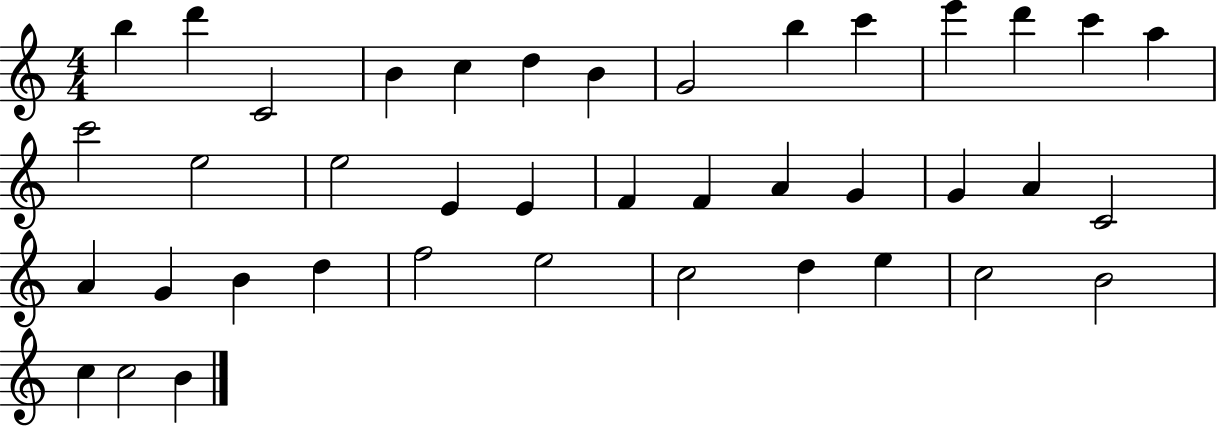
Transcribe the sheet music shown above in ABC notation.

X:1
T:
M:4/4
L:1/8
K:C
b2 d'2 C4 | B2 c2 d2 B2 | G4 b2 c'2 | e'2 d'2 c'2 a2 |
c'4 e4 | e4 E2 E2 | F2 F2 A2 G2 | G2 A2 C4 |
A2 G2 B2 d2 | f4 e4 | c4 d2 e2 | c4 B4 |
c2 c4 B2 |]